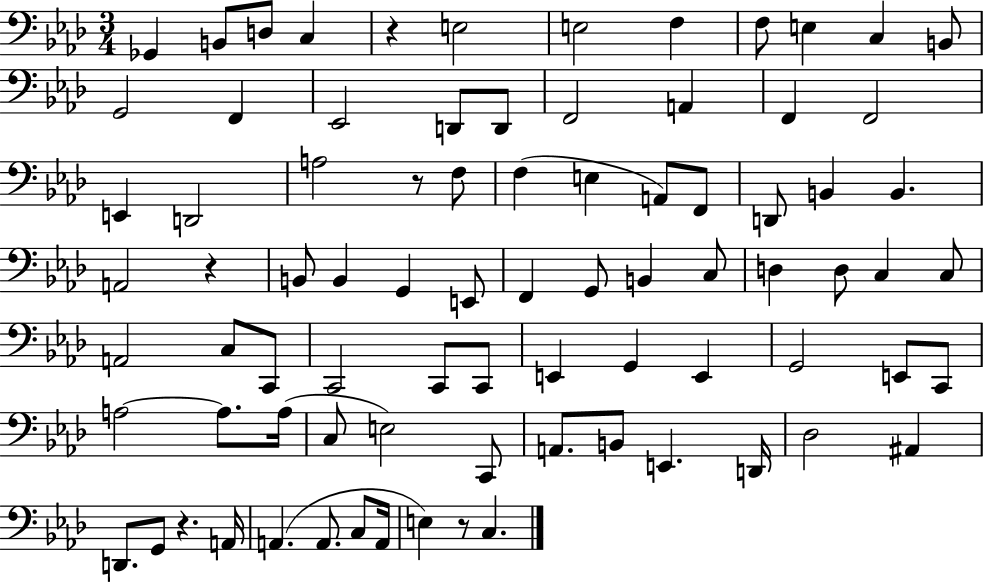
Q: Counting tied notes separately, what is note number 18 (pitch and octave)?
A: A2